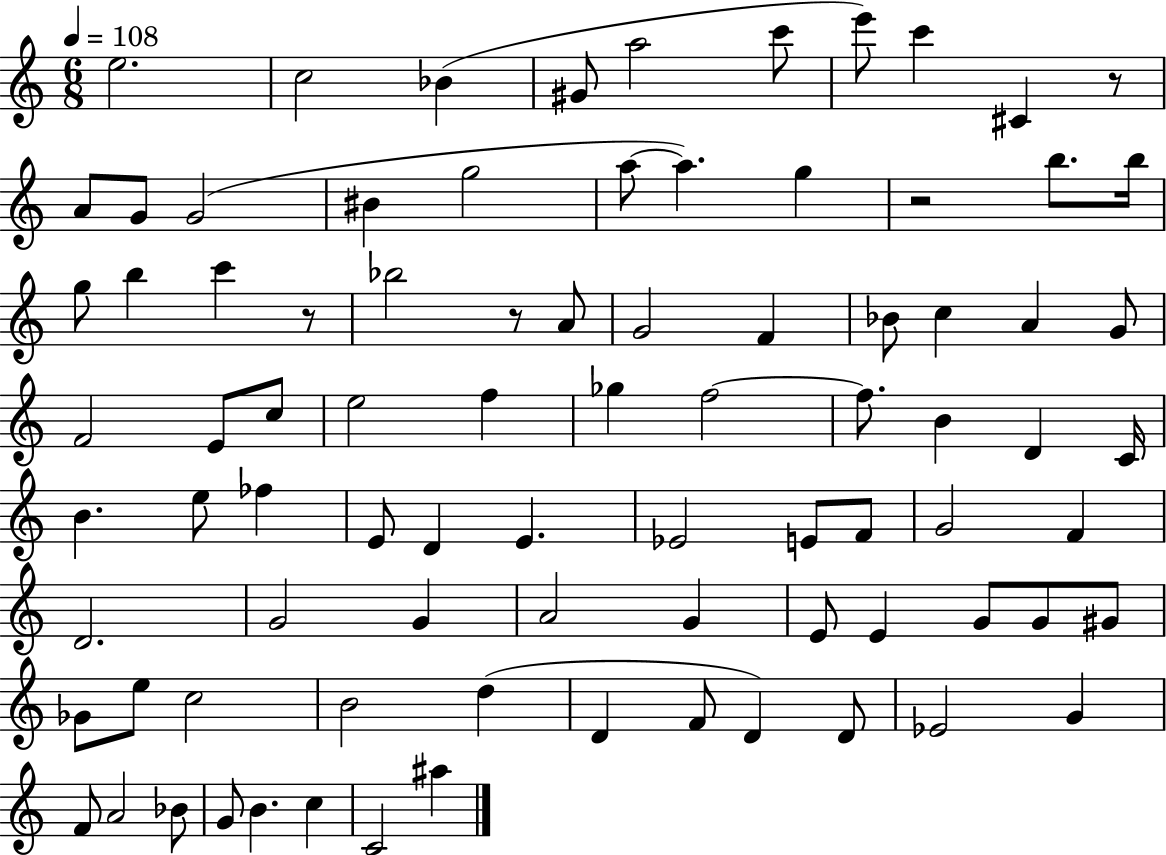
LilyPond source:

{
  \clef treble
  \numericTimeSignature
  \time 6/8
  \key c \major
  \tempo 4 = 108
  e''2. | c''2 bes'4( | gis'8 a''2 c'''8 | e'''8) c'''4 cis'4 r8 | \break a'8 g'8 g'2( | bis'4 g''2 | a''8~ a''4.) g''4 | r2 b''8. b''16 | \break g''8 b''4 c'''4 r8 | bes''2 r8 a'8 | g'2 f'4 | bes'8 c''4 a'4 g'8 | \break f'2 e'8 c''8 | e''2 f''4 | ges''4 f''2~ | f''8. b'4 d'4 c'16 | \break b'4. e''8 fes''4 | e'8 d'4 e'4. | ees'2 e'8 f'8 | g'2 f'4 | \break d'2. | g'2 g'4 | a'2 g'4 | e'8 e'4 g'8 g'8 gis'8 | \break ges'8 e''8 c''2 | b'2 d''4( | d'4 f'8 d'4) d'8 | ees'2 g'4 | \break f'8 a'2 bes'8 | g'8 b'4. c''4 | c'2 ais''4 | \bar "|."
}